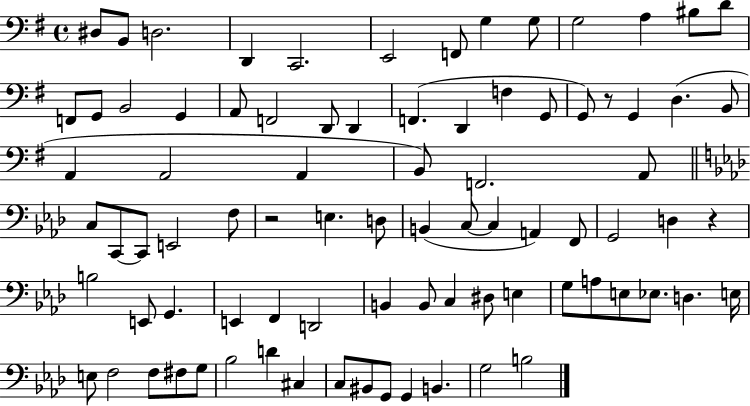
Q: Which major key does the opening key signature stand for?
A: G major